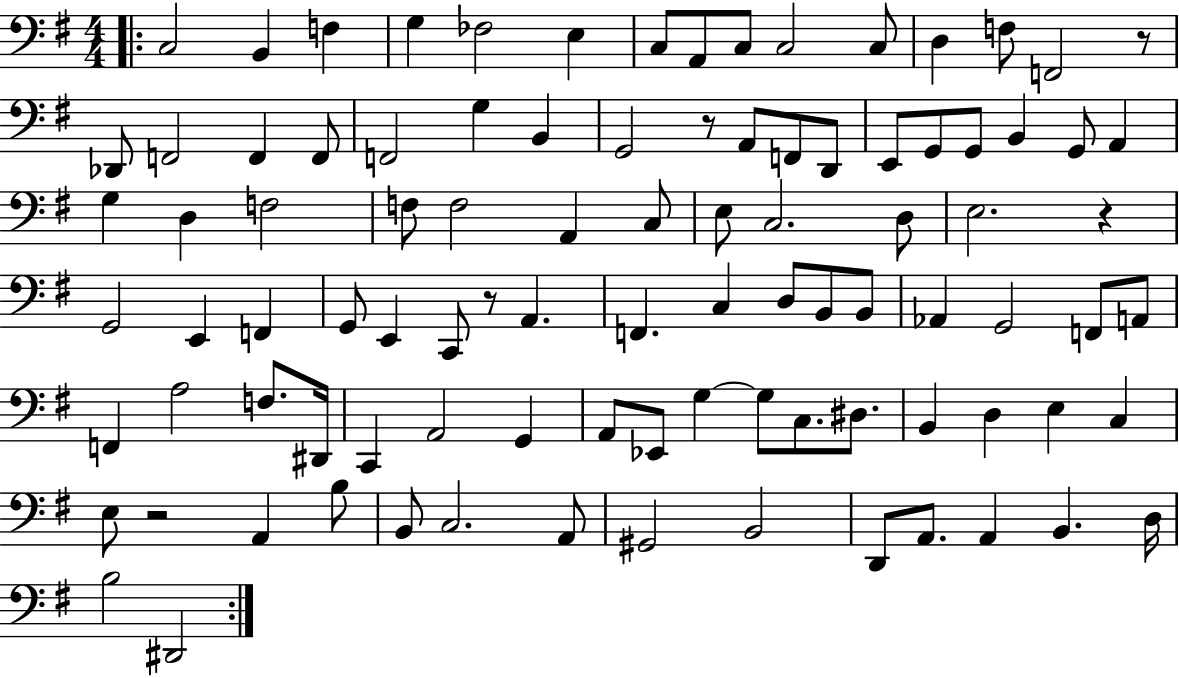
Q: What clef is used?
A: bass